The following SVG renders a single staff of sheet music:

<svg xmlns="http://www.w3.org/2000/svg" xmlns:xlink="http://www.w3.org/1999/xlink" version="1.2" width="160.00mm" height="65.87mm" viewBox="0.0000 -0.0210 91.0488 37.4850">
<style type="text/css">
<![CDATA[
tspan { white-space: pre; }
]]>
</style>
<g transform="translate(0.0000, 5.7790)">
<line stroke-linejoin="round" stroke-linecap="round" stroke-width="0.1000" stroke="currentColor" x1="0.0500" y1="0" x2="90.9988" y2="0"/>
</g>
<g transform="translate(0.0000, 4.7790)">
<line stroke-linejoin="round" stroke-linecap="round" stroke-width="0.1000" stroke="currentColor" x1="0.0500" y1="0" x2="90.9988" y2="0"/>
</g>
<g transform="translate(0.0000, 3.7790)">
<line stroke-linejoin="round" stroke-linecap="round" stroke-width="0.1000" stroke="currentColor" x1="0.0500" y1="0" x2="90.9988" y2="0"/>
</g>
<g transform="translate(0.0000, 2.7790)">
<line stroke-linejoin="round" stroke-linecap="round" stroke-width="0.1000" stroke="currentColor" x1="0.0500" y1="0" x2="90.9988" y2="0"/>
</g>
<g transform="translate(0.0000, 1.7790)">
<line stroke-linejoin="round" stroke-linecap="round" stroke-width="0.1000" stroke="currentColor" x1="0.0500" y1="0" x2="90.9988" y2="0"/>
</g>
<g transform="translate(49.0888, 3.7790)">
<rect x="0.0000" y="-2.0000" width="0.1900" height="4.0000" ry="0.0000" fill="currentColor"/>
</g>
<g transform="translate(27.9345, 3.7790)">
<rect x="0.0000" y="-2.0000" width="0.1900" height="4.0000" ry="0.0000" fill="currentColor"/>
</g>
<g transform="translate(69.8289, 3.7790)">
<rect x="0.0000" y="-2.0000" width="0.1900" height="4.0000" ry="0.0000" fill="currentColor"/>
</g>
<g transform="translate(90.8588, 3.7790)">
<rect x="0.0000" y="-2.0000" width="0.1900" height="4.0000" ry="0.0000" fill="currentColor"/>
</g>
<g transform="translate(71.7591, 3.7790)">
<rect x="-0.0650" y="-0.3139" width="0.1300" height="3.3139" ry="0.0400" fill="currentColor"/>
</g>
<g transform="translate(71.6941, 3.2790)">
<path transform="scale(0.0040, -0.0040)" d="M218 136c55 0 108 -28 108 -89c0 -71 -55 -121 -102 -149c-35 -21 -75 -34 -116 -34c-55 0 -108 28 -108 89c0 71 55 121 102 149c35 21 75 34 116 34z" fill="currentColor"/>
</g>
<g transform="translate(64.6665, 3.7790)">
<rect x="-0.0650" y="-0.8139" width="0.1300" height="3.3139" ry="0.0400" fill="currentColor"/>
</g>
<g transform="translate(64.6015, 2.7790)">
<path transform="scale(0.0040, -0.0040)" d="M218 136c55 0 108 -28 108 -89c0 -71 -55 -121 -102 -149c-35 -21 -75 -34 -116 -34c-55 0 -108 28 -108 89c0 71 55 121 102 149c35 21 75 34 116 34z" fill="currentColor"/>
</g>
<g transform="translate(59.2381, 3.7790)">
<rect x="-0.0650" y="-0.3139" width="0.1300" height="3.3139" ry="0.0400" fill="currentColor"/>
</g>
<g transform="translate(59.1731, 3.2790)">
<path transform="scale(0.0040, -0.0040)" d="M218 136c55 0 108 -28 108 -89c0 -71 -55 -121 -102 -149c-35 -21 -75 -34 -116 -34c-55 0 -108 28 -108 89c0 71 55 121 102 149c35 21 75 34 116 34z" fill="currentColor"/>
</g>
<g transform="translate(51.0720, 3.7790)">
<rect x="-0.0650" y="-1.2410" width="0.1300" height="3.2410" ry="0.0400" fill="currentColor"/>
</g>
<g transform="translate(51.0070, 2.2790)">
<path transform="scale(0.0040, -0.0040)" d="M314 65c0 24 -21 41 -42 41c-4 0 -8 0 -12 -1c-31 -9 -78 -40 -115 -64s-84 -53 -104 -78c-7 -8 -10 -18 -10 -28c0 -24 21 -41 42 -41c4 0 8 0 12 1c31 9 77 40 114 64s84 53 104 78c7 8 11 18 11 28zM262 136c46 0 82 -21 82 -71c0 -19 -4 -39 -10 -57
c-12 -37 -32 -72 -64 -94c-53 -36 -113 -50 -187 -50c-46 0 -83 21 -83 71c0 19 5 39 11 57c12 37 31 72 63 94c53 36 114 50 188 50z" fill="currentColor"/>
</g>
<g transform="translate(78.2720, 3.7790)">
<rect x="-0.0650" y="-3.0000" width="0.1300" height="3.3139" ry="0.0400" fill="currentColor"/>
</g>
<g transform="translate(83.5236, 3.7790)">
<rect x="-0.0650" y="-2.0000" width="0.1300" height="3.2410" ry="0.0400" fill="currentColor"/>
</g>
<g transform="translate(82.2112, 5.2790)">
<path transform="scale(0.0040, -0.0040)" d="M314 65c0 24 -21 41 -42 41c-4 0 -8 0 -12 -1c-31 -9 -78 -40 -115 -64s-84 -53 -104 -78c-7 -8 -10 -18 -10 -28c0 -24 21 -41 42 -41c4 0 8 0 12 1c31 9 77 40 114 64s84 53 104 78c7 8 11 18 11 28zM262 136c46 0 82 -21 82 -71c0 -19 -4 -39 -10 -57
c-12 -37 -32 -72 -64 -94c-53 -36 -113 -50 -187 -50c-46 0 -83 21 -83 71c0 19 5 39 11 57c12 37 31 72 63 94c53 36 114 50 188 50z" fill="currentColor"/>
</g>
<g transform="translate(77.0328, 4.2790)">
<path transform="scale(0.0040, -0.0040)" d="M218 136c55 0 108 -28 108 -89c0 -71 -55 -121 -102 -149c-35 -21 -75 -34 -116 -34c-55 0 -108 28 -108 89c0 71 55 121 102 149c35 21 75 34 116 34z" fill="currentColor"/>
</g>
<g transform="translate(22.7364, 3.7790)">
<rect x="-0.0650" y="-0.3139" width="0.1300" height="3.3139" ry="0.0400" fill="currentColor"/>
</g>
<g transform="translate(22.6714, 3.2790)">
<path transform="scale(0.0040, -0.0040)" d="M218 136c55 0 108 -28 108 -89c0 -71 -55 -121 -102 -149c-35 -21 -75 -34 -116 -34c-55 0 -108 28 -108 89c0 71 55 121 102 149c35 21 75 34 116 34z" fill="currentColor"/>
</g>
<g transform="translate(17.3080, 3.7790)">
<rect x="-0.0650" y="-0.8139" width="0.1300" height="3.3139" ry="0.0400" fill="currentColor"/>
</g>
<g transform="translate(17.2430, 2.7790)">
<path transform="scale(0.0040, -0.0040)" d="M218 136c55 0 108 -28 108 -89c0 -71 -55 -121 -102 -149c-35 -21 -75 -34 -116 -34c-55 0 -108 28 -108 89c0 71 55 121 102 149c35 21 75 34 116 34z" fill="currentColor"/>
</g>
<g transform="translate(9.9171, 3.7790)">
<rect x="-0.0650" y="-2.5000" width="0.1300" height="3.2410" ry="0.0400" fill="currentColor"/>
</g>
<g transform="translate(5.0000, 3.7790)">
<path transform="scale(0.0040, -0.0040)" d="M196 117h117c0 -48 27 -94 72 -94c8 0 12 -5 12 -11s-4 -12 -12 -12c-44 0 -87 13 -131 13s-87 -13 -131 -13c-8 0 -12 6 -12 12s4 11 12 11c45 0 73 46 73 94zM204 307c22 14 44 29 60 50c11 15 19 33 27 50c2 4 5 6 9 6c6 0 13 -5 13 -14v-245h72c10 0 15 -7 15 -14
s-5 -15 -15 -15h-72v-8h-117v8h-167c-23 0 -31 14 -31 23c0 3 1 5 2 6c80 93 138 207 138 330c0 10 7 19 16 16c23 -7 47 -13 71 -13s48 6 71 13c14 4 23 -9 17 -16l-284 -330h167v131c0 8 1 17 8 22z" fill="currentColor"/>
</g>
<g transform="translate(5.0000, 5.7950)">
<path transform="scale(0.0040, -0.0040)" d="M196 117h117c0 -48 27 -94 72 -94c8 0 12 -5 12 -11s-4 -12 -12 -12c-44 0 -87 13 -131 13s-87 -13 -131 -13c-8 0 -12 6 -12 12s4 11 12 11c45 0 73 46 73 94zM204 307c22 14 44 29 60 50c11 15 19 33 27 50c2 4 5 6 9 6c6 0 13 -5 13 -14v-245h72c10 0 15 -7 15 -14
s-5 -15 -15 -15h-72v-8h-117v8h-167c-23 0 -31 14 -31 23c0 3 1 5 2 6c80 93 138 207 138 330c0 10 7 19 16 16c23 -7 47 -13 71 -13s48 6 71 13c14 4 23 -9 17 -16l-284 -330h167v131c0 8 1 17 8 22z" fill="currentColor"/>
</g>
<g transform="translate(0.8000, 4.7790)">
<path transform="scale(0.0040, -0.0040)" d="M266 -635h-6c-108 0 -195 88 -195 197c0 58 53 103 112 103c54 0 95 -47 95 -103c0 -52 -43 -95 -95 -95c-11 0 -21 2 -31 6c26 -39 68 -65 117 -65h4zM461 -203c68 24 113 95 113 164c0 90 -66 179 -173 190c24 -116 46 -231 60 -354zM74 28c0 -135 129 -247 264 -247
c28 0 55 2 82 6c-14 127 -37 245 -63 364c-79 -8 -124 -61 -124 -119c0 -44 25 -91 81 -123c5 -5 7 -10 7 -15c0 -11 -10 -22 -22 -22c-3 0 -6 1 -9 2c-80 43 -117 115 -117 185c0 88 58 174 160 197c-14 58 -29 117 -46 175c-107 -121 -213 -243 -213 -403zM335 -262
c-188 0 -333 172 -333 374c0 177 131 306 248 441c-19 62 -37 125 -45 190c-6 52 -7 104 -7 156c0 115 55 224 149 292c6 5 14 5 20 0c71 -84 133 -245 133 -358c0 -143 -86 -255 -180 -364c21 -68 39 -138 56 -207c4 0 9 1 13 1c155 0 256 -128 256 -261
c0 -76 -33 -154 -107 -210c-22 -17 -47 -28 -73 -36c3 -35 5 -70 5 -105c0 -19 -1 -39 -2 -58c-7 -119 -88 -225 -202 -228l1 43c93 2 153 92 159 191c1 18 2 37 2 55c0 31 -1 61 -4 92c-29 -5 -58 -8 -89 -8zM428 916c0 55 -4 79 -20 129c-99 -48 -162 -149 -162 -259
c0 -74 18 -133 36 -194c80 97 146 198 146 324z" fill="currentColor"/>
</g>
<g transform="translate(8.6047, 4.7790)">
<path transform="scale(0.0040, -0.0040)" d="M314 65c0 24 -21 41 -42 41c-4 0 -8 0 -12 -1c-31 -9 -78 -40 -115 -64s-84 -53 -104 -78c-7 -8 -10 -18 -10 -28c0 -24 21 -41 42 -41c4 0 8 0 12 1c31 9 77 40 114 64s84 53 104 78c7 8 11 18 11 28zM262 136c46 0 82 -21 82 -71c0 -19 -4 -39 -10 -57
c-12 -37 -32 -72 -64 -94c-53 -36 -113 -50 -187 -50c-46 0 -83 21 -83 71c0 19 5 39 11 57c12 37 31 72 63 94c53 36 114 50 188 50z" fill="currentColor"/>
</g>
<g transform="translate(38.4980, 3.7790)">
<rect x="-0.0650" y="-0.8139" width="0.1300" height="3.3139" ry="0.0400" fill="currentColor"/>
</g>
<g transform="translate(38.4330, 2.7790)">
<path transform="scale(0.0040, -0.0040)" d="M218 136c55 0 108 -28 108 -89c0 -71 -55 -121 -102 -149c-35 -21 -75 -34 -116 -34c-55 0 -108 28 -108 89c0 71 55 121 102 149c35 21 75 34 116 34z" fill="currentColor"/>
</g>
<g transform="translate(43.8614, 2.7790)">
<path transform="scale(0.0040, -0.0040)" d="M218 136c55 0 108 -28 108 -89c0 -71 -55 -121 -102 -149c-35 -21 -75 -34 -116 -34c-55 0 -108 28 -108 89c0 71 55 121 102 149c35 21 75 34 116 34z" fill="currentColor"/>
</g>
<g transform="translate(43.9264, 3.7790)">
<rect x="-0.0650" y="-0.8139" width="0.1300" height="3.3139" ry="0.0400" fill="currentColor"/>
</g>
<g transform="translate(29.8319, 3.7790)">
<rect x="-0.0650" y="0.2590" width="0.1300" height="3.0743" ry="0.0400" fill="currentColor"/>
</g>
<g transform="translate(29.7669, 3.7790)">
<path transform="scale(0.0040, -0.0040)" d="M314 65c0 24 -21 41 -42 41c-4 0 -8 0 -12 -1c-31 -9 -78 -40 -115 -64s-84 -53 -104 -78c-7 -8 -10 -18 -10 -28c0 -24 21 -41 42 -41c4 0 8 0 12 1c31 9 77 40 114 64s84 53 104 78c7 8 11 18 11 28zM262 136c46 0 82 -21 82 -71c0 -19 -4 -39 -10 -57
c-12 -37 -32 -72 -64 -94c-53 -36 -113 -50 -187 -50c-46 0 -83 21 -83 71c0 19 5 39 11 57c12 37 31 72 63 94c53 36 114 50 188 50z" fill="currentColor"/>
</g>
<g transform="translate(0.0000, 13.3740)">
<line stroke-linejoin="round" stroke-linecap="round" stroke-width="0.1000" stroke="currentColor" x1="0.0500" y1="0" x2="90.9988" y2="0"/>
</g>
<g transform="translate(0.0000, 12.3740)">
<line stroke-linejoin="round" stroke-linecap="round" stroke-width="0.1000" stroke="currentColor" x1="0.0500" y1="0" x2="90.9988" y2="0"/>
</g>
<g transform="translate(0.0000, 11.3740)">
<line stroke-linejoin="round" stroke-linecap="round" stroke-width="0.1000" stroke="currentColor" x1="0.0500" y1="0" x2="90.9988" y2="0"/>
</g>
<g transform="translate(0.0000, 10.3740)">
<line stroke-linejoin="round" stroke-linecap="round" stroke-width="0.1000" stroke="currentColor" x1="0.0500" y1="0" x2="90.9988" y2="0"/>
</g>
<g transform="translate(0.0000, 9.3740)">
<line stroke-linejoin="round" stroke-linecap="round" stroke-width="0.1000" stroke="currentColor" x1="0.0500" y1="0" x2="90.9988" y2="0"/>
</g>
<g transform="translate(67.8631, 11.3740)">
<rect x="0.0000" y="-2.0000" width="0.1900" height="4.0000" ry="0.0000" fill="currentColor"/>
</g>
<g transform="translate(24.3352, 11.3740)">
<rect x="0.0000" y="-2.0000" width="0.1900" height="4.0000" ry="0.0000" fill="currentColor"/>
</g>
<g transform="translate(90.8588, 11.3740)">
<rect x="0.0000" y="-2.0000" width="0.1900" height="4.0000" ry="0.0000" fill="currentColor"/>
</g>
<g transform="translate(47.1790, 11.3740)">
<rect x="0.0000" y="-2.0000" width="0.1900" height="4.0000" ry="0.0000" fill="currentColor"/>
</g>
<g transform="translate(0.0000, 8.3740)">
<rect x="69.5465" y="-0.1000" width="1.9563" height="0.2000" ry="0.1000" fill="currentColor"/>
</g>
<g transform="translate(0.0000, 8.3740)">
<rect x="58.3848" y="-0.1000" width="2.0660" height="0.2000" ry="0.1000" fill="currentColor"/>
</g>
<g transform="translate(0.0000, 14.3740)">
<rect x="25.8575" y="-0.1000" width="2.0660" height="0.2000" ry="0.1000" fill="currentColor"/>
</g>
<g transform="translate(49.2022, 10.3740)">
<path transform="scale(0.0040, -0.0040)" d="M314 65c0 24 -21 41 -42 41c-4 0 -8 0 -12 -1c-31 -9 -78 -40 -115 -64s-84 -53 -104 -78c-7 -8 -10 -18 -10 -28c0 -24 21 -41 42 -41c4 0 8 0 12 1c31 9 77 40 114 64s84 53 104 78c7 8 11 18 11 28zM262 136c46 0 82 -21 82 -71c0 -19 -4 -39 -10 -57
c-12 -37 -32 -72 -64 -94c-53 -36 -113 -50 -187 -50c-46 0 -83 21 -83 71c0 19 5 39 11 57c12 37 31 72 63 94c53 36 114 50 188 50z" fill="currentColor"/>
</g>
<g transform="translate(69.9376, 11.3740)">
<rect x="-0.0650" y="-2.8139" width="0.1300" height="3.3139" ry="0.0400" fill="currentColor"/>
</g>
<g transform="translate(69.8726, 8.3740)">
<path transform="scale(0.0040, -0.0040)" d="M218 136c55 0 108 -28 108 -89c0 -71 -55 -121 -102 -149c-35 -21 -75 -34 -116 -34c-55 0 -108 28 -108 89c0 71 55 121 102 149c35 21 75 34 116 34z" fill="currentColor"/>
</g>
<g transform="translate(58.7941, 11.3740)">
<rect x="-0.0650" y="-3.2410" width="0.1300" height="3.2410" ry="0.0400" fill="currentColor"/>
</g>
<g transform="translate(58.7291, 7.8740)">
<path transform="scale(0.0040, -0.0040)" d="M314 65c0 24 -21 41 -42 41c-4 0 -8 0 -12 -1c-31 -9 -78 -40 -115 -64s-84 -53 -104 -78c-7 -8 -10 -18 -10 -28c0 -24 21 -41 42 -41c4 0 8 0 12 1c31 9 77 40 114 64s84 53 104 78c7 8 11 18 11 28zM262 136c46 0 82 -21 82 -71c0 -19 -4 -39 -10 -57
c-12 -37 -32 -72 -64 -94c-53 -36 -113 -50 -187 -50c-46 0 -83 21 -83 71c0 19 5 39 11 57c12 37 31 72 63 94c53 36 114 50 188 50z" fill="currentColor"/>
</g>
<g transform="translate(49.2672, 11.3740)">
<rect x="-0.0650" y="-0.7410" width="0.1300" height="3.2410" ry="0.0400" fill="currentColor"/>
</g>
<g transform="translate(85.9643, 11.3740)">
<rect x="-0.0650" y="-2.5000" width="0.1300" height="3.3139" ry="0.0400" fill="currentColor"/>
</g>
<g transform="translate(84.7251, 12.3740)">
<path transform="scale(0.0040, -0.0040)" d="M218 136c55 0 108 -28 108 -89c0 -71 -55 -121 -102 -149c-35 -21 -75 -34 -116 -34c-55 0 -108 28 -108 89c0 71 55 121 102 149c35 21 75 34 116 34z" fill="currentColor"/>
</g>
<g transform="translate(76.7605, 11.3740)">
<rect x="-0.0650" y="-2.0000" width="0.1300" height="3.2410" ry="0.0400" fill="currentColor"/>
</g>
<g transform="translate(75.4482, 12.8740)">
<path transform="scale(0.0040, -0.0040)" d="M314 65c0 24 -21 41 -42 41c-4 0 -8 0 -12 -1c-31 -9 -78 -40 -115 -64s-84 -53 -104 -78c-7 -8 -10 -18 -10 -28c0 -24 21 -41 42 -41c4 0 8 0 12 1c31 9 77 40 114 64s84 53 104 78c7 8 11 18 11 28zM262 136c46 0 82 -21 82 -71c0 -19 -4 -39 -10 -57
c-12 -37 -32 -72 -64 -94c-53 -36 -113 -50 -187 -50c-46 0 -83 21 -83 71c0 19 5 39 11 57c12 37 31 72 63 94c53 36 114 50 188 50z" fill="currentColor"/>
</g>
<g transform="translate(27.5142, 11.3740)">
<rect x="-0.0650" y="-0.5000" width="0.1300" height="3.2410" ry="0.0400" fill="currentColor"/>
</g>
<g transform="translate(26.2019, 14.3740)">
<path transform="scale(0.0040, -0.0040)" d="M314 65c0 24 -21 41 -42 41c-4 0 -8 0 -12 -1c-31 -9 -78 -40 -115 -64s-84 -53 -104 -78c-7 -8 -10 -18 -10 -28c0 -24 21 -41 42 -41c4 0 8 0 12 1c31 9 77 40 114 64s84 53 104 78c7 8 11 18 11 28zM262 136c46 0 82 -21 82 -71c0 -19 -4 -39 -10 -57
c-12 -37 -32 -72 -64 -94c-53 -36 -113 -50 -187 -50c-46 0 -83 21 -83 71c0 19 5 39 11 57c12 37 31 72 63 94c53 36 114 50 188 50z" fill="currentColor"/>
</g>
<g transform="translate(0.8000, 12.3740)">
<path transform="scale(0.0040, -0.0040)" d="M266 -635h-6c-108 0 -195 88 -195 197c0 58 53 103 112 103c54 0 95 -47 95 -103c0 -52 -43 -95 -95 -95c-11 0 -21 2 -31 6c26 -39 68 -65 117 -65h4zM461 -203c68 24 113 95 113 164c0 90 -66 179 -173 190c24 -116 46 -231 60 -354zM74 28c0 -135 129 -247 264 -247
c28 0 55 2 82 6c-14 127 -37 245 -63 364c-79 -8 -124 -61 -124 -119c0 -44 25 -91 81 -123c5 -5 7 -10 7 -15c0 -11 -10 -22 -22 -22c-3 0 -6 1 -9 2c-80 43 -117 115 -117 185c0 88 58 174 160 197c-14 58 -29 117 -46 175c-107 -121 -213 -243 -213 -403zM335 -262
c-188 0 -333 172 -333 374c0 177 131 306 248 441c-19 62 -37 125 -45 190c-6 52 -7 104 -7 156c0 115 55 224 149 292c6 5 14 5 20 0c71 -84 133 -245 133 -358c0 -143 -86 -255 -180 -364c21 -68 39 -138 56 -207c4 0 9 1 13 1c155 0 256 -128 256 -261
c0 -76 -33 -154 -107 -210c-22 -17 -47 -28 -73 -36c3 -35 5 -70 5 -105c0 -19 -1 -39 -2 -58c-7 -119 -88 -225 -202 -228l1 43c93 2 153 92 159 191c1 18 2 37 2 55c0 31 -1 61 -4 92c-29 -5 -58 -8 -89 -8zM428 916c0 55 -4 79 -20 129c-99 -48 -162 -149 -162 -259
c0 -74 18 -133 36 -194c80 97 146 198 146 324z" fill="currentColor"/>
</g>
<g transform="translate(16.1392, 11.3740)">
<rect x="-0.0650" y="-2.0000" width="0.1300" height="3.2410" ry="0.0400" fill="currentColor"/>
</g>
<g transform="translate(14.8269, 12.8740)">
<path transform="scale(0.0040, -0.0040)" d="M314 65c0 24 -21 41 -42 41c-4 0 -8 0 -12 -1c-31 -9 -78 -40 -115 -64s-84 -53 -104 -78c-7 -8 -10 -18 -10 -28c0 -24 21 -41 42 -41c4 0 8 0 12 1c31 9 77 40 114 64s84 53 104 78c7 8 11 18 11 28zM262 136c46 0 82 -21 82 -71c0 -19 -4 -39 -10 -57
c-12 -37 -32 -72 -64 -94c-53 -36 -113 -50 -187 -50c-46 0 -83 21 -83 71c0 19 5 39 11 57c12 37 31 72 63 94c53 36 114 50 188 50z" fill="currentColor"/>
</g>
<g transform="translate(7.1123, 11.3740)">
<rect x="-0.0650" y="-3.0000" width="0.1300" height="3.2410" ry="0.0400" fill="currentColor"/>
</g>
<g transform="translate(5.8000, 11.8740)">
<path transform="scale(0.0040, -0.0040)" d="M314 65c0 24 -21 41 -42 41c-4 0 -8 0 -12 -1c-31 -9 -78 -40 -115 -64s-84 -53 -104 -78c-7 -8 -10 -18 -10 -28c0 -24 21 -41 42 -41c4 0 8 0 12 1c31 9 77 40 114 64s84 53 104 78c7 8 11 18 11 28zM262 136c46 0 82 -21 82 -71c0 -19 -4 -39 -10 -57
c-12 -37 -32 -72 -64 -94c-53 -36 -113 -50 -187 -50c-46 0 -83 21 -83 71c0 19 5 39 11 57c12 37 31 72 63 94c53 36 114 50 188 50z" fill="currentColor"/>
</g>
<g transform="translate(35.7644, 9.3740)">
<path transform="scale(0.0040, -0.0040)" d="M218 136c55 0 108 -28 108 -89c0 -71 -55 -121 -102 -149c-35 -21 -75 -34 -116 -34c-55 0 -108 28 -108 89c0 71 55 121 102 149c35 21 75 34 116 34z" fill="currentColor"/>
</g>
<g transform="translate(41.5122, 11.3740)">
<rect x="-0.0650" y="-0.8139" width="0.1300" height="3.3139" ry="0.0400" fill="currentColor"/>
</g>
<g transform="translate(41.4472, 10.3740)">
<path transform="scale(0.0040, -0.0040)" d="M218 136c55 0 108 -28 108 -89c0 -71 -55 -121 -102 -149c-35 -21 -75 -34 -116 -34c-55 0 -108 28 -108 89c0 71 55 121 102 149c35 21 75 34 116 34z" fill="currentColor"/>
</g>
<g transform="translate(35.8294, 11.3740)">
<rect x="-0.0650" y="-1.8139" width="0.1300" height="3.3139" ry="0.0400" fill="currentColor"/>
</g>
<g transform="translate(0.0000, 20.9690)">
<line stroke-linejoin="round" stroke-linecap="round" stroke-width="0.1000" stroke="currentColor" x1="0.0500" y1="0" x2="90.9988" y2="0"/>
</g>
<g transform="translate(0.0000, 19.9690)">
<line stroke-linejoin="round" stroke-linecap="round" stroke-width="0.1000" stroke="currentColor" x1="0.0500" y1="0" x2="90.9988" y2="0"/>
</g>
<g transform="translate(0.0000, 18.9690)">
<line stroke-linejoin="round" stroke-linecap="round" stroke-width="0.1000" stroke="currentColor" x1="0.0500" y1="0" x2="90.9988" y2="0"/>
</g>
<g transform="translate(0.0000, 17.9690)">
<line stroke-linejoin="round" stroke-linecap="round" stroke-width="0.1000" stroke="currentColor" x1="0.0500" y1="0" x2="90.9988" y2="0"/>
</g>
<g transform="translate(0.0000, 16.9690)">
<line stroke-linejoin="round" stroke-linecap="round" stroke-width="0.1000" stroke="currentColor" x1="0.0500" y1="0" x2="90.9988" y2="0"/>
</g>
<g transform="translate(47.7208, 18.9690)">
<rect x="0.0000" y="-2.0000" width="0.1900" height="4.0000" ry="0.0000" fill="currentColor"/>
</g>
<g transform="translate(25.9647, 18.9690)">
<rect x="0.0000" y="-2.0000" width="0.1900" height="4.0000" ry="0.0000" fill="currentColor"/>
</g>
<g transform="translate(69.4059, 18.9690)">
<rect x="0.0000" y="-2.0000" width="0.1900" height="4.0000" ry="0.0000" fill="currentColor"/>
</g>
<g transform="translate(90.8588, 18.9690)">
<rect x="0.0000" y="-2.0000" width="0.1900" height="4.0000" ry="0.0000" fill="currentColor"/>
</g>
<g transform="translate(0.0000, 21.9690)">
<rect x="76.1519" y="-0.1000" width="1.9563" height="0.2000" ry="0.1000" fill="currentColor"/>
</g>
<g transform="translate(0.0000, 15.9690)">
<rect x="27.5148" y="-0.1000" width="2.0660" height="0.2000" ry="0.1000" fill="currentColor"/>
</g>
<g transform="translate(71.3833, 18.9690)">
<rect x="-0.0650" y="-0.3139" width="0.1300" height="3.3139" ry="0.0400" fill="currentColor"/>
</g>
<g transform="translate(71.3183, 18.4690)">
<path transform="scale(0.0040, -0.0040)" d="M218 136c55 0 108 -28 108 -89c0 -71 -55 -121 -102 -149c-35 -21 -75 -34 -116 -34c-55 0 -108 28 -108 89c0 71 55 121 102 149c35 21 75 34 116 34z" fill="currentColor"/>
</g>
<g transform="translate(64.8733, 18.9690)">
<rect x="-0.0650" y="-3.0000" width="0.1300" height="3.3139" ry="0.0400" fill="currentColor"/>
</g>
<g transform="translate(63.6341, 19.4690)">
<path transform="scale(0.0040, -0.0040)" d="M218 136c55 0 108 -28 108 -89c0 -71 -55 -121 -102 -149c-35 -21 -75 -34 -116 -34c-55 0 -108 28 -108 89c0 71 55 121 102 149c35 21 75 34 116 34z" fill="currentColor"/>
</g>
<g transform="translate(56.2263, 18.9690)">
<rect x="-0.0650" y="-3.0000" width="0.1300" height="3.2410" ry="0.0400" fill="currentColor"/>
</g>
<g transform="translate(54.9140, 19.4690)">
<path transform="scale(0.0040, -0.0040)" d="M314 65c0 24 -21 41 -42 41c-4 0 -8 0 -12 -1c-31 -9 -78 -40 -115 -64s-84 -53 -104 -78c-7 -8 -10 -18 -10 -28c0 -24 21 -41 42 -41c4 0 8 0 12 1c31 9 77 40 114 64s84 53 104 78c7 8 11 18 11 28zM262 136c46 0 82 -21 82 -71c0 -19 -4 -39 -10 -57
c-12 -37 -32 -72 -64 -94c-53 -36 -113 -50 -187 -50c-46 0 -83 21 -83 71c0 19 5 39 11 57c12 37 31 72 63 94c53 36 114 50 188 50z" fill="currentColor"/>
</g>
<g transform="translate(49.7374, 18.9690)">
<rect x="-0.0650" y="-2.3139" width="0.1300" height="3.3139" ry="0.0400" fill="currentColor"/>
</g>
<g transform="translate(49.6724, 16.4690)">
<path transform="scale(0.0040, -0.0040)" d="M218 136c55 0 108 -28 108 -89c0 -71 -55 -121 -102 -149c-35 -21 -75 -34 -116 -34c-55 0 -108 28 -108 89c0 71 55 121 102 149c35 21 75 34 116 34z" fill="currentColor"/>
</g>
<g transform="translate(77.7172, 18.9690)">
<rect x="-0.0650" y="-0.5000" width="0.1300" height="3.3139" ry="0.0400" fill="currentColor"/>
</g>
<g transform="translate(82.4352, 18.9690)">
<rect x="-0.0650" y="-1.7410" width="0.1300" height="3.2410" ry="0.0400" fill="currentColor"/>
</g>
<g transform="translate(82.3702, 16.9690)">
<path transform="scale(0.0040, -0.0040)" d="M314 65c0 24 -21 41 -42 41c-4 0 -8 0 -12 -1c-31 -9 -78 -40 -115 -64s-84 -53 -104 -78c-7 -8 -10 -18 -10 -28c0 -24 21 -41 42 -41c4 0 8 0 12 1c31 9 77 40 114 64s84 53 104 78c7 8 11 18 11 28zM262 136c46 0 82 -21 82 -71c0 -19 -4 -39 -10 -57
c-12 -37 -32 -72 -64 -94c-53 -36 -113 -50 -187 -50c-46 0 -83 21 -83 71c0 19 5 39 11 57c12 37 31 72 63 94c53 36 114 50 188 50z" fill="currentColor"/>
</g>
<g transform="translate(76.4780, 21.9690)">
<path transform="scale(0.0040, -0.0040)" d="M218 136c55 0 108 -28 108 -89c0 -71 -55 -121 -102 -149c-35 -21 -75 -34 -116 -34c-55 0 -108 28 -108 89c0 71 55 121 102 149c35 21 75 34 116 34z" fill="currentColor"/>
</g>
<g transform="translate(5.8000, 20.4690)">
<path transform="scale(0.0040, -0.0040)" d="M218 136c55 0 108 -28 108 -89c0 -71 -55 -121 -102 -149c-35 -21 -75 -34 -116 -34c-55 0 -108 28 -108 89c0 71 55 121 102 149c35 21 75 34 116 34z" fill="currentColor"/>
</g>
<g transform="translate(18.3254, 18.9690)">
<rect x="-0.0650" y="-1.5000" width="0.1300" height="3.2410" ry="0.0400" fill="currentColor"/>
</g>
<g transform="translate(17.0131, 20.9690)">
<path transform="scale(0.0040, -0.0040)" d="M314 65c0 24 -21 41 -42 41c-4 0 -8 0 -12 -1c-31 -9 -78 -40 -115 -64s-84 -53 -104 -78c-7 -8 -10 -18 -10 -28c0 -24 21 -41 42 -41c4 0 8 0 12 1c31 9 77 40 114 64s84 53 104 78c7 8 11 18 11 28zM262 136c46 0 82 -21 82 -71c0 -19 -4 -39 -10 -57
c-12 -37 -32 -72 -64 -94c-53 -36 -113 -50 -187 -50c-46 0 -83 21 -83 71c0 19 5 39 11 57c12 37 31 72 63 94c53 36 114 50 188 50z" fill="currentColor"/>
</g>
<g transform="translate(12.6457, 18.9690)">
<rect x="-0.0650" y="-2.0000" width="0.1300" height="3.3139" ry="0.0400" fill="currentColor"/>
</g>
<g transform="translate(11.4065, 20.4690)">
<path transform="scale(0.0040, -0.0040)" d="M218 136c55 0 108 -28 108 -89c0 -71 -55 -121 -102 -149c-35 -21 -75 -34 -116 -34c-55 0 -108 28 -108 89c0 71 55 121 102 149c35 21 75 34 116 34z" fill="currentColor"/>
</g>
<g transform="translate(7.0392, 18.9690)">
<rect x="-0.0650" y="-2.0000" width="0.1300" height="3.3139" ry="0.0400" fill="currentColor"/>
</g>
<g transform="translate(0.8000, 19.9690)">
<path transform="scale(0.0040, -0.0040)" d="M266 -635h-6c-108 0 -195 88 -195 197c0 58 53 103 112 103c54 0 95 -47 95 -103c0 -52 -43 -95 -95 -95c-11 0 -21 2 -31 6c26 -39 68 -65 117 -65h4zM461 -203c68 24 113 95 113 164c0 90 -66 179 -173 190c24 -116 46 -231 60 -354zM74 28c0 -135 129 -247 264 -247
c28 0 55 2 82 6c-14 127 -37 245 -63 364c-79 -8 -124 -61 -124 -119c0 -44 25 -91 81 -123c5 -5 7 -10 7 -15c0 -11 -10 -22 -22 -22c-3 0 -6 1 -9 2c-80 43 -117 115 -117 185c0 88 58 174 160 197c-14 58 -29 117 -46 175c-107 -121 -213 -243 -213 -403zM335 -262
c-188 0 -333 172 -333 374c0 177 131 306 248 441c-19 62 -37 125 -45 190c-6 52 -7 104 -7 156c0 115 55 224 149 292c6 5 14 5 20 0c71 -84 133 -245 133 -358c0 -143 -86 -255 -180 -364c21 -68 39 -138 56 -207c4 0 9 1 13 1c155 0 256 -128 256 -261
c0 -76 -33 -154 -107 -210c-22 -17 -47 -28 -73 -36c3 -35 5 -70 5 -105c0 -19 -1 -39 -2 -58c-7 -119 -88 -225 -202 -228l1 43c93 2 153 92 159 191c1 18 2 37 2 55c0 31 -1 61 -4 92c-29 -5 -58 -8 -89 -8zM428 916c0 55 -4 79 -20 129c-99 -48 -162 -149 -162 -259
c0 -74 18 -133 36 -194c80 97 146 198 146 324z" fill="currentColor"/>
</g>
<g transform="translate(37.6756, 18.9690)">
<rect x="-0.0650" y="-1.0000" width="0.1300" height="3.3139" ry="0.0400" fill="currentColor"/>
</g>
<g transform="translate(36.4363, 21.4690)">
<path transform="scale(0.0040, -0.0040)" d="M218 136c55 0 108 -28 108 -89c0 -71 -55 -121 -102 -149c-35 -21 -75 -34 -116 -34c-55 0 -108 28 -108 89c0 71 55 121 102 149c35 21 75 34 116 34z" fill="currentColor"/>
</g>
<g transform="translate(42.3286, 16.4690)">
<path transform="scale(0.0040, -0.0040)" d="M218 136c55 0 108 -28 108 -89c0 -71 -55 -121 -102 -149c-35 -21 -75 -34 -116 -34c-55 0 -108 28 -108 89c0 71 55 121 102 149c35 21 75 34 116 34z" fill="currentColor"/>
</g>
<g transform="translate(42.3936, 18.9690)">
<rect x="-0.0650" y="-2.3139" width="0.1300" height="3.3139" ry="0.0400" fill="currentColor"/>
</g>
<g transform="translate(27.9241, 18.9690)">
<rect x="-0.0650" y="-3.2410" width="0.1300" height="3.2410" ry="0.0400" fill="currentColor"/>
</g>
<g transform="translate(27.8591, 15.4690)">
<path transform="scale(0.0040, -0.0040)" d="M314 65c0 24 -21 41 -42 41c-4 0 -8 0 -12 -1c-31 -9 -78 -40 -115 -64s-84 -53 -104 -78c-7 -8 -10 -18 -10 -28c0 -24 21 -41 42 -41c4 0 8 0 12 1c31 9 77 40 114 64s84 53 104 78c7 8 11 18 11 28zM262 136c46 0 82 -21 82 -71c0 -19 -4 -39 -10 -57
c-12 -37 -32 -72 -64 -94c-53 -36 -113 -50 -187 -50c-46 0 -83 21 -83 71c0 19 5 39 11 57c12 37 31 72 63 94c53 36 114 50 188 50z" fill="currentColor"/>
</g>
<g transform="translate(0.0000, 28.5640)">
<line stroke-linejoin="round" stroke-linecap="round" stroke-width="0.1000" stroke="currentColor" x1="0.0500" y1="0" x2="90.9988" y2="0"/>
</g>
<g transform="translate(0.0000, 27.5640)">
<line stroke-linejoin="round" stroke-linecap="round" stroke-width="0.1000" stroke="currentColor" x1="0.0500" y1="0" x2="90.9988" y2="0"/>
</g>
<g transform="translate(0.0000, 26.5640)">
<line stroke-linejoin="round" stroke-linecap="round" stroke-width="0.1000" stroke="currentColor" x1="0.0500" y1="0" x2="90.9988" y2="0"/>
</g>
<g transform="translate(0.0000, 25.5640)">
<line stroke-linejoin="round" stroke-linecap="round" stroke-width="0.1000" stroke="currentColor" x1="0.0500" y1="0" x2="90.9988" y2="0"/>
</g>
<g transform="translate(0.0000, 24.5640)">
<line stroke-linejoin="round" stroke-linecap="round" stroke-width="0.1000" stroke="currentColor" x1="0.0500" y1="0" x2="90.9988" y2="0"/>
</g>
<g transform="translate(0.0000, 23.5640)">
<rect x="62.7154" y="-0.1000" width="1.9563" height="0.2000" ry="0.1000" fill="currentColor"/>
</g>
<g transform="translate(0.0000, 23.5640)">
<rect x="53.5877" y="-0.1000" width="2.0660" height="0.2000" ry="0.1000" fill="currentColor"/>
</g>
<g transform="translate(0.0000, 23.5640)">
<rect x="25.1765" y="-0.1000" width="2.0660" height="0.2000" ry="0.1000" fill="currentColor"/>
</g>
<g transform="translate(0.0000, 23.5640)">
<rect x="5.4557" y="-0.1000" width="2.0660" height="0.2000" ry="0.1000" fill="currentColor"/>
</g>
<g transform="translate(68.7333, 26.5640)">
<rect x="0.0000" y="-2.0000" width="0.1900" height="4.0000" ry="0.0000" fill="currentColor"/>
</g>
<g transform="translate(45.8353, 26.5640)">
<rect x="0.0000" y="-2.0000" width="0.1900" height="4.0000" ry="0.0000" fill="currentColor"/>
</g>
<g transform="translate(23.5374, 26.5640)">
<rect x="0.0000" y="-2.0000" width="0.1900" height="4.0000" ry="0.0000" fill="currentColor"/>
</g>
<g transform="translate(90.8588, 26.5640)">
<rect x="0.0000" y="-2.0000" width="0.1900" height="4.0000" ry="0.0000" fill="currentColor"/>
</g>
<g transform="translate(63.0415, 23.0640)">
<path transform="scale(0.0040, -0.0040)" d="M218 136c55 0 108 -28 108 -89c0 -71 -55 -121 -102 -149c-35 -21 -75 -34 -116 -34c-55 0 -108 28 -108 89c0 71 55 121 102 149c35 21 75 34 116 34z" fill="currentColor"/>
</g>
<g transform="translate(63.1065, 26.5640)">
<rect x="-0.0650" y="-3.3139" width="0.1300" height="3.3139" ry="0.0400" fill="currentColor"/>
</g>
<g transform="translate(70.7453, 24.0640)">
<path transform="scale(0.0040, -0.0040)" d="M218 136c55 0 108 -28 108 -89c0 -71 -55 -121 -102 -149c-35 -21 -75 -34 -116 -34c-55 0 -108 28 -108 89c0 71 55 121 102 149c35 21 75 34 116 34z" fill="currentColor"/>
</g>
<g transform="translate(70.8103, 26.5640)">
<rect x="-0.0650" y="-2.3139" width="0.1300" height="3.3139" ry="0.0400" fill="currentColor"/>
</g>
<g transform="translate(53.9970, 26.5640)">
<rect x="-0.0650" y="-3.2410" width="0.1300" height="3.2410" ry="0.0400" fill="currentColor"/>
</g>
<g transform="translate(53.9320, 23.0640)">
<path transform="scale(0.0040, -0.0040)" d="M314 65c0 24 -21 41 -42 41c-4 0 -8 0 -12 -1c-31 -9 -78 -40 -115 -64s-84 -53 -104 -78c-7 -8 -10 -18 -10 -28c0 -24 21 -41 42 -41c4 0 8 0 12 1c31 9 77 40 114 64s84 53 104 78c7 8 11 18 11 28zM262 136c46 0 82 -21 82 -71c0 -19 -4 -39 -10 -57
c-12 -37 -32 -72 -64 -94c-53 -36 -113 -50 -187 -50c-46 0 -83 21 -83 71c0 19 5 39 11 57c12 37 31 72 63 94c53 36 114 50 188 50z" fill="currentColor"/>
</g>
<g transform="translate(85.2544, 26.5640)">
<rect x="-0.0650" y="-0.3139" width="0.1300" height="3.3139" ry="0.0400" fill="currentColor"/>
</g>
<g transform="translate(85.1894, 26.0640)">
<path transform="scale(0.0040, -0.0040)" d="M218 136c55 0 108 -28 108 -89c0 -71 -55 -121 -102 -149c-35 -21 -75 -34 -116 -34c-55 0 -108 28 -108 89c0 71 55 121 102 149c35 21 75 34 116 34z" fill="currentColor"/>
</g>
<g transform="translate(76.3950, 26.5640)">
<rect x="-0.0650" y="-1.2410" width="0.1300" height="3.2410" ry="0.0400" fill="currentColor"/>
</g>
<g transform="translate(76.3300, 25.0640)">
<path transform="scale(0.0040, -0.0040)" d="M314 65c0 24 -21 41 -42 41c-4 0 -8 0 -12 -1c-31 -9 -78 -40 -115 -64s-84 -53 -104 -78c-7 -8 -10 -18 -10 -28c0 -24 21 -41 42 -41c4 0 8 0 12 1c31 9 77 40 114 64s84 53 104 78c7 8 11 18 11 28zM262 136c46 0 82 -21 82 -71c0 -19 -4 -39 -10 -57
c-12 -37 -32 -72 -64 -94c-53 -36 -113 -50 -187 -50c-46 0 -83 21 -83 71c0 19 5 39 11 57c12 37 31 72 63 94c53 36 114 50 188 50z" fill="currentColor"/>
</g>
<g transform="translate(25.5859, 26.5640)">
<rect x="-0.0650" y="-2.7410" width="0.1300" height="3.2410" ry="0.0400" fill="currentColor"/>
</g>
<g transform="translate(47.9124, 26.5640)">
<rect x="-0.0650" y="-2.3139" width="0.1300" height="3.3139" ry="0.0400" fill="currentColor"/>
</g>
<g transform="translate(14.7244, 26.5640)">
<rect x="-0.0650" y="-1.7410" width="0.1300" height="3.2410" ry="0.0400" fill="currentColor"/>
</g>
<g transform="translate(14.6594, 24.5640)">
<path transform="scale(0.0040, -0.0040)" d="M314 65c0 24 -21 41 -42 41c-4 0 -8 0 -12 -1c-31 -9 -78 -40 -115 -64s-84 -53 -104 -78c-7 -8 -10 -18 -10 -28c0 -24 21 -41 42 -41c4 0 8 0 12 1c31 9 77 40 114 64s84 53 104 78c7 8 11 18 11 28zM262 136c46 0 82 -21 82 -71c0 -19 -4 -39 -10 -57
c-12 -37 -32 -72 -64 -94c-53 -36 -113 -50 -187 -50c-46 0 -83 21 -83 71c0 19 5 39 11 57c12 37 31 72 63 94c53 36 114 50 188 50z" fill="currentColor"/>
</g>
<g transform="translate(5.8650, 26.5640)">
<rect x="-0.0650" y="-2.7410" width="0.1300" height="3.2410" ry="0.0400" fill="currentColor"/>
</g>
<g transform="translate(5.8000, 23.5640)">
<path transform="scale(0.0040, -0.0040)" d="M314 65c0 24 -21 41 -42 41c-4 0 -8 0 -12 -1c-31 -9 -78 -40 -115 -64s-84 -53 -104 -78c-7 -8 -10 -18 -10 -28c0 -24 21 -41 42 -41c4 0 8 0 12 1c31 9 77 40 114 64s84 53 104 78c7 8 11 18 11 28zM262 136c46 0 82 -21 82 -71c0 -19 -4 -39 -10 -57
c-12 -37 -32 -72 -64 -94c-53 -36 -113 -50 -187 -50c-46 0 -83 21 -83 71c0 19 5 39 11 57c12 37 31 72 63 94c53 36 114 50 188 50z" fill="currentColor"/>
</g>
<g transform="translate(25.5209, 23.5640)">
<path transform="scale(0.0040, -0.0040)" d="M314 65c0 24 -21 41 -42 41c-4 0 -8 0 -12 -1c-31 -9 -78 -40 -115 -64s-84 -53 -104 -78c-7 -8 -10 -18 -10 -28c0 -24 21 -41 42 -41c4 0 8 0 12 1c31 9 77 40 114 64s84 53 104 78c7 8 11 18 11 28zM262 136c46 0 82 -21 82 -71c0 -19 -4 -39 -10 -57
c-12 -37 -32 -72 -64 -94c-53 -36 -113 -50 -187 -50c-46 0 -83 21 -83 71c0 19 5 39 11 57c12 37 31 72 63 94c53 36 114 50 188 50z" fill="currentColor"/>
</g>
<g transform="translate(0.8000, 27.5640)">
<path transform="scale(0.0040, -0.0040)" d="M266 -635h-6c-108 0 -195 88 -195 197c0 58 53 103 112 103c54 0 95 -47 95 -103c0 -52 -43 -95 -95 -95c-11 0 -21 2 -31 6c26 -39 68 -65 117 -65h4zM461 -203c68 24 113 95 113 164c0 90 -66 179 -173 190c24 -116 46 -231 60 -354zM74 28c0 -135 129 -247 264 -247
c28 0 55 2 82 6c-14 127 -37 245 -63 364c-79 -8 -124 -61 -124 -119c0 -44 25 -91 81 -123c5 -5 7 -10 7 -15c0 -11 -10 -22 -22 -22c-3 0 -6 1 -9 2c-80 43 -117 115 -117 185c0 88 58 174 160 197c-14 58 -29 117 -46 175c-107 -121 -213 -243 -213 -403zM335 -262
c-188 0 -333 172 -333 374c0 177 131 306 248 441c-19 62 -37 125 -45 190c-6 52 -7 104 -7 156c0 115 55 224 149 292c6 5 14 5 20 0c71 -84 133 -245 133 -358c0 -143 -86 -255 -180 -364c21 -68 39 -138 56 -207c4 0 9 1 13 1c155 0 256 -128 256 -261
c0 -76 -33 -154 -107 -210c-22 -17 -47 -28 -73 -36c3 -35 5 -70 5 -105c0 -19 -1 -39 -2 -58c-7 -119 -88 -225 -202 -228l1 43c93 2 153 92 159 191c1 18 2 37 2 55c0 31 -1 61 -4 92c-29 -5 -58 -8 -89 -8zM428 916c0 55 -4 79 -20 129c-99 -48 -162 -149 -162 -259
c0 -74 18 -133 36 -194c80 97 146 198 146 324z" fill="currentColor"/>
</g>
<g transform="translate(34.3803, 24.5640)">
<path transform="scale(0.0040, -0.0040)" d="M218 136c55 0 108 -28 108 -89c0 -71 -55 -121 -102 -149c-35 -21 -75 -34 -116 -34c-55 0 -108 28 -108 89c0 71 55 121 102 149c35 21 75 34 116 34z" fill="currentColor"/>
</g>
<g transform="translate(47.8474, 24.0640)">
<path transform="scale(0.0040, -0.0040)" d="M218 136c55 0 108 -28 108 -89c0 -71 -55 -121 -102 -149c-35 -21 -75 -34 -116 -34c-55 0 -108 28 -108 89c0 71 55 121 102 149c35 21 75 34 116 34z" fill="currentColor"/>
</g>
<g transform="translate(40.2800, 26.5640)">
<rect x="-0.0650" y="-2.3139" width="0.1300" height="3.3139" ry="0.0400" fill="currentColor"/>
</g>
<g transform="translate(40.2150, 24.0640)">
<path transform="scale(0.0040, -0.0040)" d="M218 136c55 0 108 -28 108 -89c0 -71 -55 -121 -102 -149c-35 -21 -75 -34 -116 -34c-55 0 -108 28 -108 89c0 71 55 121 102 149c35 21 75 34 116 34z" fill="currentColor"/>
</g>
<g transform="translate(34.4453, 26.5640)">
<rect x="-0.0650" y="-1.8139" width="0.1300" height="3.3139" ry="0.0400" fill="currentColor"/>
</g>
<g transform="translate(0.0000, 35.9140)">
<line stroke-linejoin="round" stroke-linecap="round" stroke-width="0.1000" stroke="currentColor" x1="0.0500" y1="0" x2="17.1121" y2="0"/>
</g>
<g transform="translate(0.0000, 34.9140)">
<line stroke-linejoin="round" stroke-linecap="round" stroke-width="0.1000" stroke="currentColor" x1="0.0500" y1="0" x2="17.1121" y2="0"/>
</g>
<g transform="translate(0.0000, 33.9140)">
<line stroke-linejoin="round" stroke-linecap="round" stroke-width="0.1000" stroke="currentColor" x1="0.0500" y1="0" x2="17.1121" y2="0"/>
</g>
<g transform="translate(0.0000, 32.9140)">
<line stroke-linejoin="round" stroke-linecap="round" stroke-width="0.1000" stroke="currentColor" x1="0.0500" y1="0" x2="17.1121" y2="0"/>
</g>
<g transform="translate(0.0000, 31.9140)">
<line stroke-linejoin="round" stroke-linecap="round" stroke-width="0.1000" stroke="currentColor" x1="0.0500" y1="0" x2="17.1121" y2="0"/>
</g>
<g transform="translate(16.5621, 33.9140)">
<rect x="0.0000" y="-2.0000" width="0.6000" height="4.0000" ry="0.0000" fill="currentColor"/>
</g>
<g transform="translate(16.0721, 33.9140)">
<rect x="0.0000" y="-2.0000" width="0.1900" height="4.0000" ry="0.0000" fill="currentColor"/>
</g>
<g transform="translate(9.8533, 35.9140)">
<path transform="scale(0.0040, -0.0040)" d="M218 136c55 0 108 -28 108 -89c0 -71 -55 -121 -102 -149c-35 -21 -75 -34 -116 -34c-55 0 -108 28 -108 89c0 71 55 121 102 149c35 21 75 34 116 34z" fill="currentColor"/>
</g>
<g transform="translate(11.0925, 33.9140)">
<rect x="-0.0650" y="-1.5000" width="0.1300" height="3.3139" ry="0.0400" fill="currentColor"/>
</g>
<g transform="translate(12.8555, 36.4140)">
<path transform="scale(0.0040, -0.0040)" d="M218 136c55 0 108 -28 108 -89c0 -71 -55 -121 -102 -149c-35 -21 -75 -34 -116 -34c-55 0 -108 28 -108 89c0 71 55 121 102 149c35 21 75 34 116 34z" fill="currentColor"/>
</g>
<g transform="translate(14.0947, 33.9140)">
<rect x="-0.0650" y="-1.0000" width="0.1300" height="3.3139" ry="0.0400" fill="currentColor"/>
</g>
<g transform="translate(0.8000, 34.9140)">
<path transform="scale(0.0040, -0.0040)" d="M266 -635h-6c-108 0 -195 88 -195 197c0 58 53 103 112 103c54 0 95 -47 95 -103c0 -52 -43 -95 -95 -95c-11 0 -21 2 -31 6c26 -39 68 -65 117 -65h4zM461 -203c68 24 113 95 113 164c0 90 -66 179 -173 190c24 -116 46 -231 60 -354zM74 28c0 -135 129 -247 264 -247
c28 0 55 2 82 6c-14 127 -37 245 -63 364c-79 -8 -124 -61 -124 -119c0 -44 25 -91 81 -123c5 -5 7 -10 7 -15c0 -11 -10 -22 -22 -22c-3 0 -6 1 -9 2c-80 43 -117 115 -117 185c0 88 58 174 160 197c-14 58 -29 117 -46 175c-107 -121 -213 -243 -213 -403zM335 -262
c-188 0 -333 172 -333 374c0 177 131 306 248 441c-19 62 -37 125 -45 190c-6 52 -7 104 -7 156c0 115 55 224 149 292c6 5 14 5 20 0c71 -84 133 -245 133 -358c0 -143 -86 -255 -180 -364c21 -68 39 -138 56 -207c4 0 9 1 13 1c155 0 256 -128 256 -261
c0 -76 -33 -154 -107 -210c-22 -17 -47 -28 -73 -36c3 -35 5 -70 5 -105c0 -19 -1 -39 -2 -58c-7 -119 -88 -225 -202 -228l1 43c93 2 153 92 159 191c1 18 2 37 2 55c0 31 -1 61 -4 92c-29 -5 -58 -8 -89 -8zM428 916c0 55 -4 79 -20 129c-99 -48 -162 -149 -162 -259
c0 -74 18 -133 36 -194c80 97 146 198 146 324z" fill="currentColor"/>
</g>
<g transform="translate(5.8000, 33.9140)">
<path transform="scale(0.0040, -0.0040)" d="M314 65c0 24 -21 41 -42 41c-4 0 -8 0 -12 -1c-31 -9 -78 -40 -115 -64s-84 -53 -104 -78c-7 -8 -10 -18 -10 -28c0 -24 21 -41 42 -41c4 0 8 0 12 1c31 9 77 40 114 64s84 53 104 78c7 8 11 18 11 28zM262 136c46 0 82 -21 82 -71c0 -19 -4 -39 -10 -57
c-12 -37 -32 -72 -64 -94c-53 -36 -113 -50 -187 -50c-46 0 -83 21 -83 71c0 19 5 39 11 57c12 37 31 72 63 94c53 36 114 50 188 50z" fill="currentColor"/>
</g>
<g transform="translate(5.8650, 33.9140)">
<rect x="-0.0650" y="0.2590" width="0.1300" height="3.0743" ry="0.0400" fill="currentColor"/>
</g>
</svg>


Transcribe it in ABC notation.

X:1
T:
M:4/4
L:1/8
K:C
G4 d2 c2 | B4 d2 d2 | e4 c2 d2 | c2 A2 F4 |
A4 F4 | C4 f2 d2 | d4 b4 | a2 F4 G2 |
F2 F2 E4 | b4 D2 g2 | g2 A4 A2 | c2 C2 f4 |
a4 f4 | a4 f2 g2 | g2 b4 b2 | g2 e4 c2 |
B4 E2 D2 |]